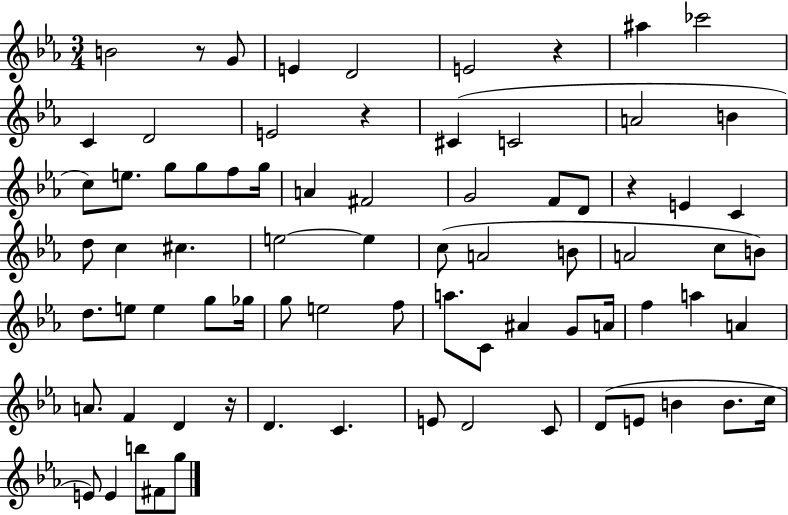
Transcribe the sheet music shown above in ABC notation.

X:1
T:
M:3/4
L:1/8
K:Eb
=B4 z G | =E2 D4 | =E4 z2 | ^a2 _c'4 |
C2 D4 | =E4 z2 | (^C2 =C4 | =A4 =B2 |
c) =e3/2 g g f g/2 | =A2 ^F4 | G4 F D | z2 =E2 C2 |
d c2 ^c3 | =e4- =e2 | (c =A4 =B | =A4 c =B) |
d3/2 =e =e2 g _g/2 | g =e4 f | =a3/2 C ^A2 G =A/2 | f2 =a2 =A2 |
=A3/2 F2 D2 z/2 | D3 C3 | =E D4 C | (D =E =B2 =B3/2 c/2 |
=E) =E2 =b ^F g |]